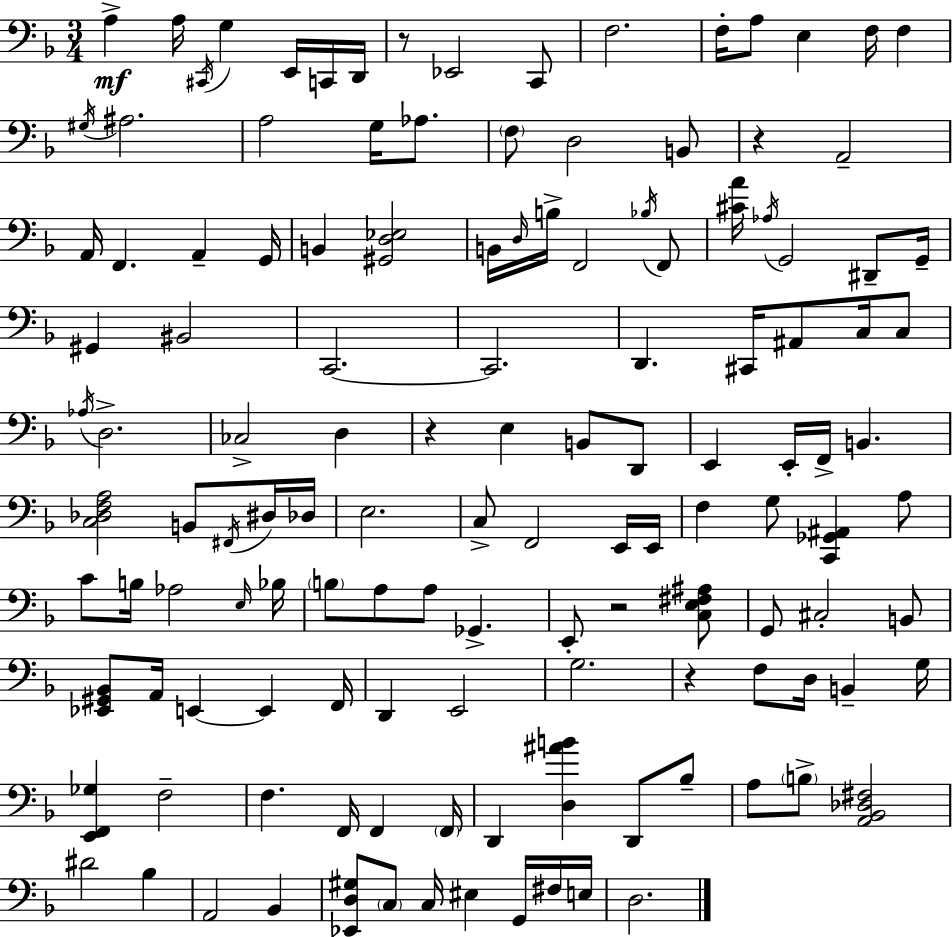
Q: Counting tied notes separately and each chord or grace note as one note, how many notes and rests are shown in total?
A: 131